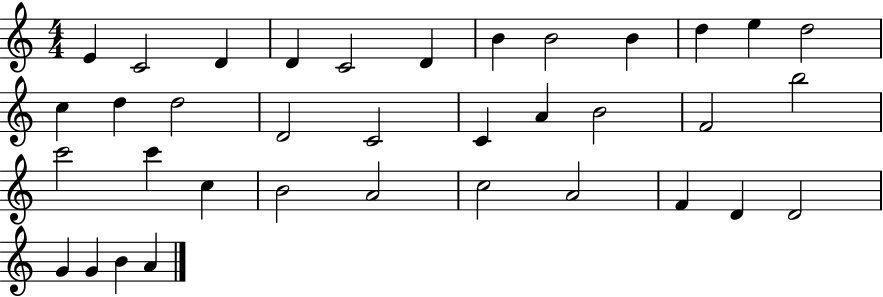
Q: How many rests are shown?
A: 0